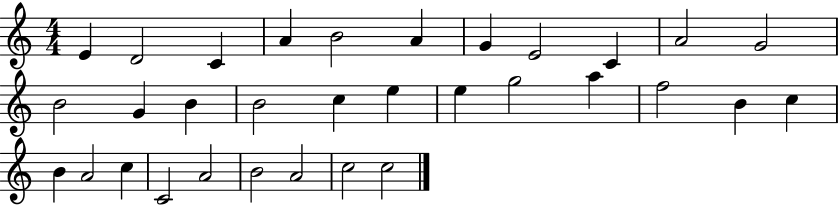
{
  \clef treble
  \numericTimeSignature
  \time 4/4
  \key c \major
  e'4 d'2 c'4 | a'4 b'2 a'4 | g'4 e'2 c'4 | a'2 g'2 | \break b'2 g'4 b'4 | b'2 c''4 e''4 | e''4 g''2 a''4 | f''2 b'4 c''4 | \break b'4 a'2 c''4 | c'2 a'2 | b'2 a'2 | c''2 c''2 | \break \bar "|."
}